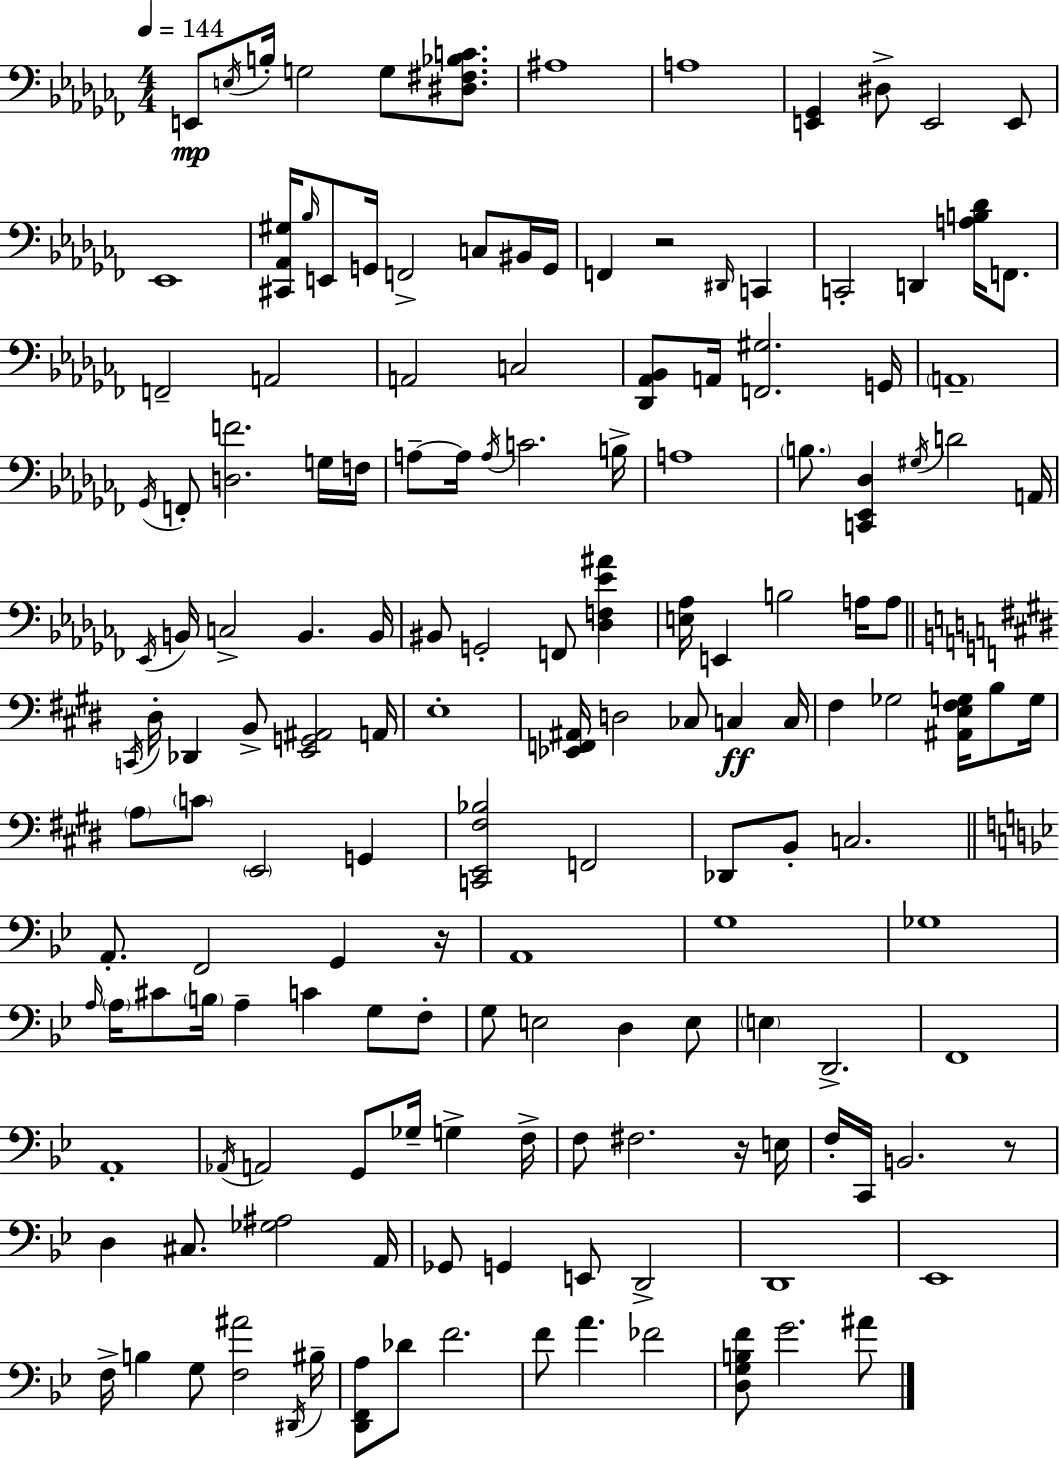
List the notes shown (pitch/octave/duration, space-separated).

E2/e {E3/s} B3/s G3/h G3/e [D#3,F#3,Bb3,C4]/e. A#3/w A3/w [E2,Gb2]/q D#3/e E2/h E2/e Eb2/w [C#2,Ab2,G#3]/s {Bb3/s} E2/e G2/s F2/h C3/e B#2/s G2/s F2/q R/h {D#2/s} C2/q C2/h D2/q [A3,B3,Db4]/s F2/e. F2/h A2/h A2/h C3/h [Db2,Ab2,Bb2]/e A2/s [F2,G#3]/h. G2/s A2/w {Gb2/s} F2/e [D3,F4]/h. G3/s F3/s A3/e A3/s {A3/s} C4/h. B3/s A3/w B3/e. [C2,Eb2,Db3]/q {G#3/s} D4/h A2/s {Eb2/s} B2/s C3/h B2/q. B2/s B#2/e G2/h F2/e [Db3,F3,Eb4,A#4]/q [E3,Ab3]/s E2/q B3/h A3/s A3/e {C2/s} D#3/s Db2/q B2/e [E2,G2,A#2]/h A2/s E3/w [Eb2,F2,A#2]/s D3/h Cb3/e C3/q C3/s F#3/q Gb3/h [A#2,E3,F#3,G3]/s B3/e G3/s A3/e C4/e E2/h G2/q [C2,E2,F#3,Bb3]/h F2/h Db2/e B2/e C3/h. A2/e. F2/h G2/q R/s A2/w G3/w Gb3/w {A3/s} A3/s C#4/e B3/s A3/q C4/q G3/e F3/e G3/e E3/h D3/q E3/e E3/q D2/h. F2/w A2/w {Ab2/s} A2/h G2/e Gb3/s G3/q F3/s F3/e F#3/h. R/s E3/s F3/s C2/s B2/h. R/e D3/q C#3/e. [Gb3,A#3]/h A2/s Gb2/e G2/q E2/e D2/h D2/w Eb2/w F3/s B3/q G3/e [F3,A#4]/h {D#2/s} B#3/s [D2,F2,A3]/e Db4/e F4/h. F4/e A4/q. Fb4/h [D3,G3,B3,F4]/e G4/h. A#4/e